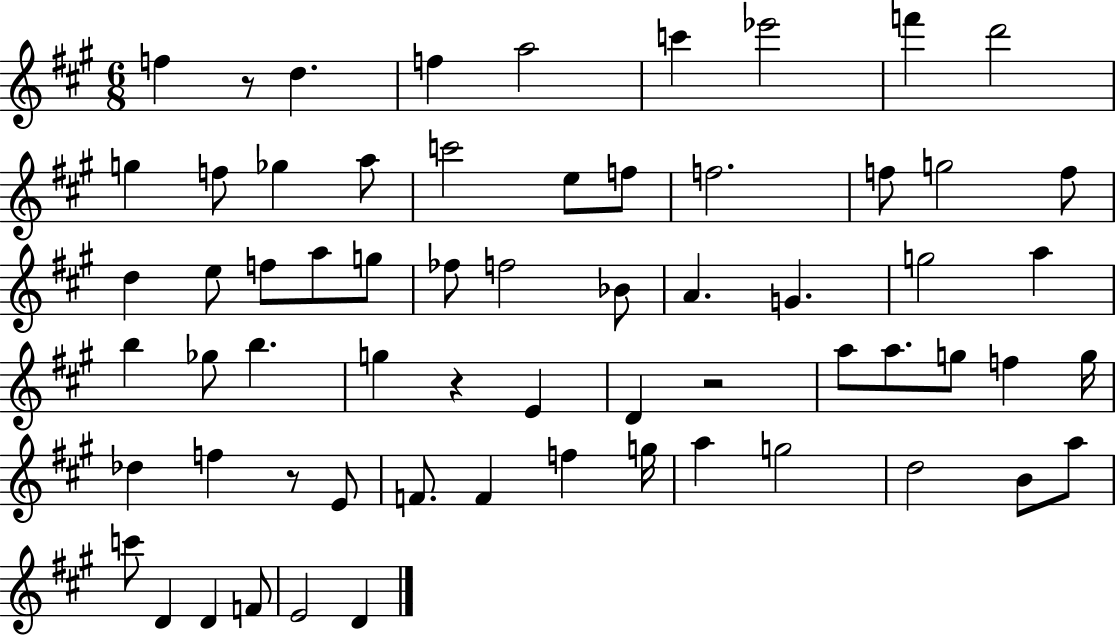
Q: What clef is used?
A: treble